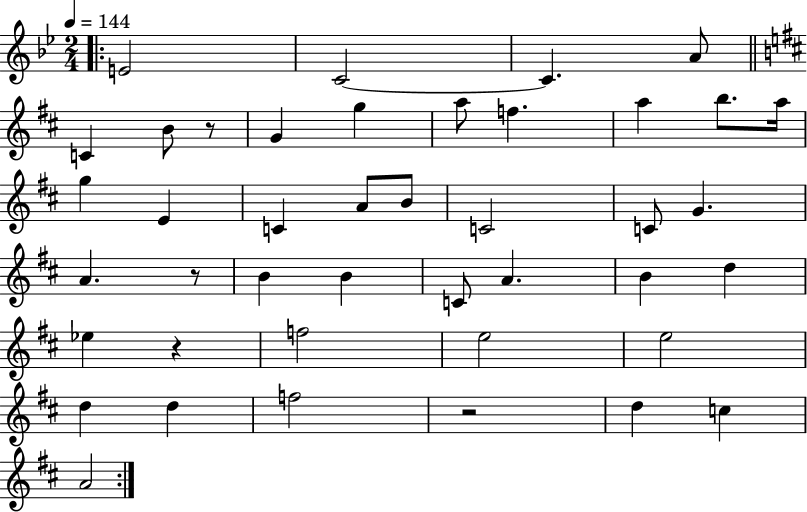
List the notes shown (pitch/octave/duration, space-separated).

E4/h C4/h C4/q. A4/e C4/q B4/e R/e G4/q G5/q A5/e F5/q. A5/q B5/e. A5/s G5/q E4/q C4/q A4/e B4/e C4/h C4/e G4/q. A4/q. R/e B4/q B4/q C4/e A4/q. B4/q D5/q Eb5/q R/q F5/h E5/h E5/h D5/q D5/q F5/h R/h D5/q C5/q A4/h